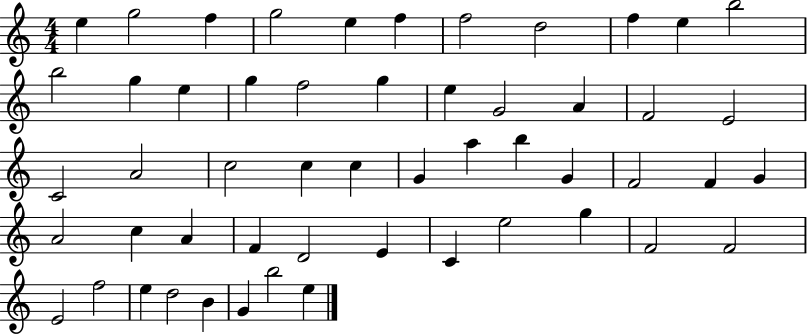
{
  \clef treble
  \numericTimeSignature
  \time 4/4
  \key c \major
  e''4 g''2 f''4 | g''2 e''4 f''4 | f''2 d''2 | f''4 e''4 b''2 | \break b''2 g''4 e''4 | g''4 f''2 g''4 | e''4 g'2 a'4 | f'2 e'2 | \break c'2 a'2 | c''2 c''4 c''4 | g'4 a''4 b''4 g'4 | f'2 f'4 g'4 | \break a'2 c''4 a'4 | f'4 d'2 e'4 | c'4 e''2 g''4 | f'2 f'2 | \break e'2 f''2 | e''4 d''2 b'4 | g'4 b''2 e''4 | \bar "|."
}